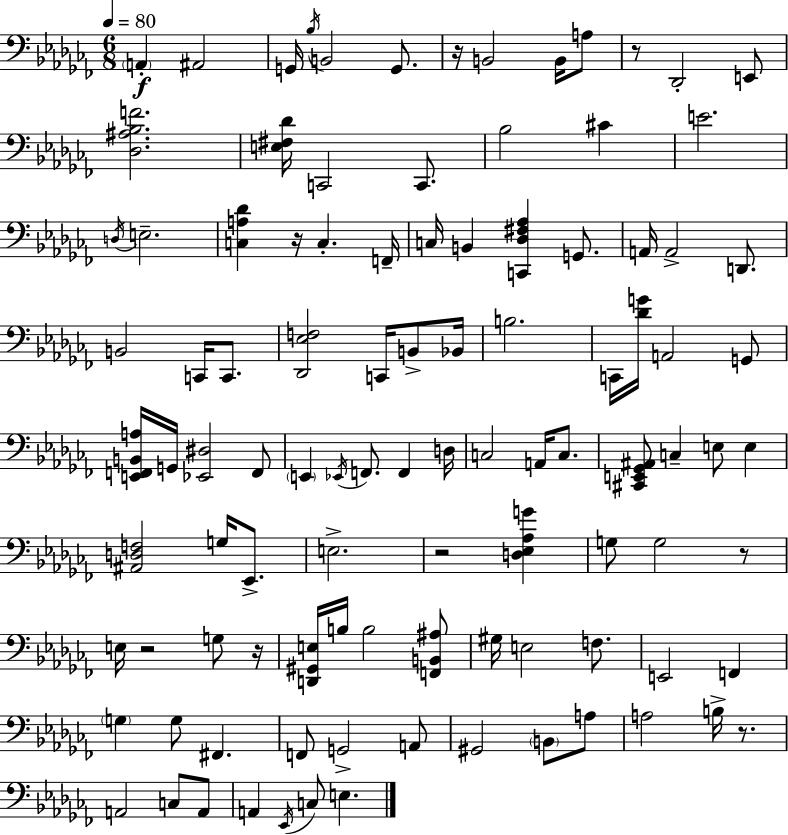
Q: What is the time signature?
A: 6/8